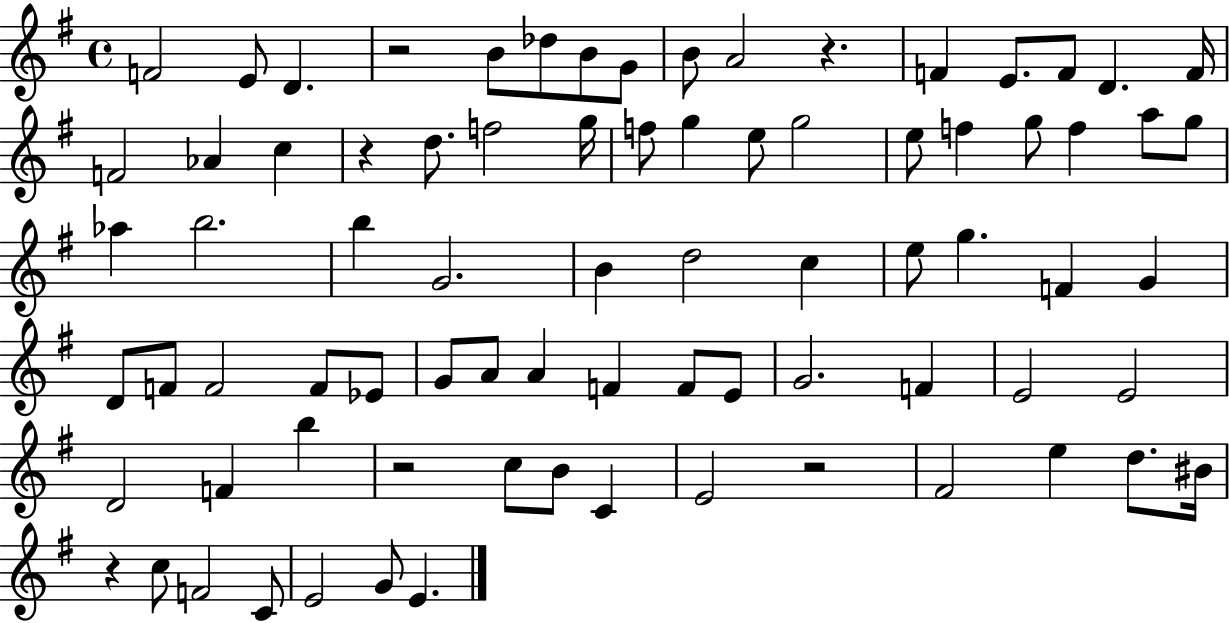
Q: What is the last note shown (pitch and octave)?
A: E4